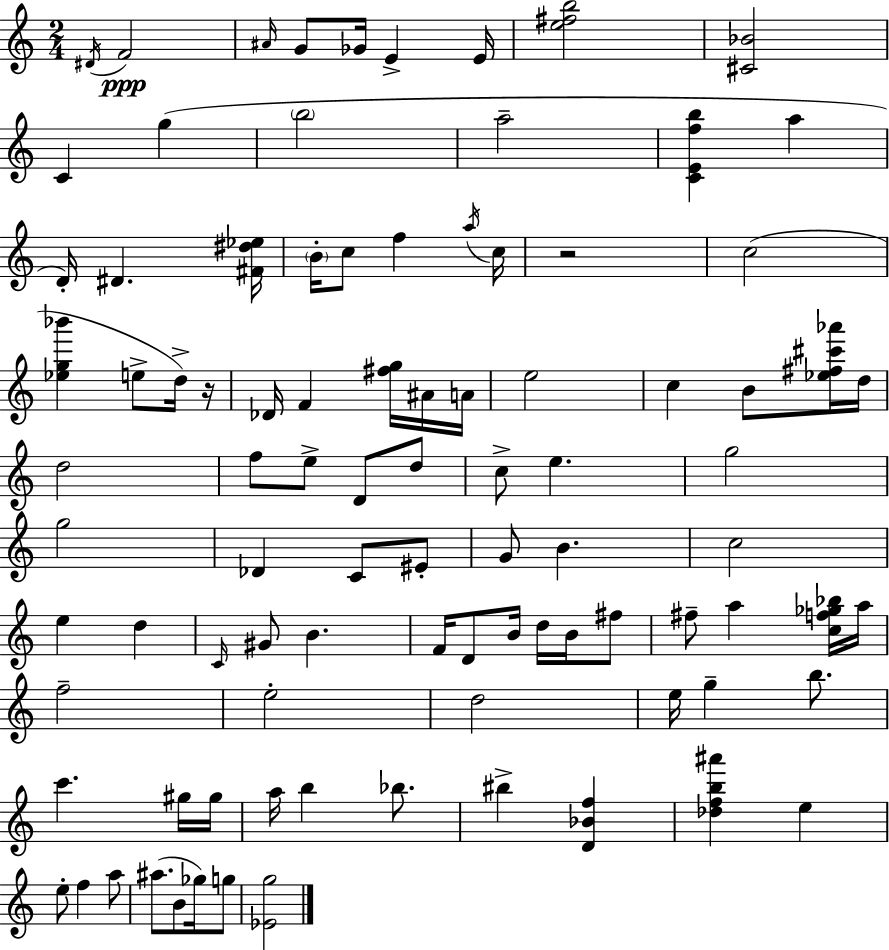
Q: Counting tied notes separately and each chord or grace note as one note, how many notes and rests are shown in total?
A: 93